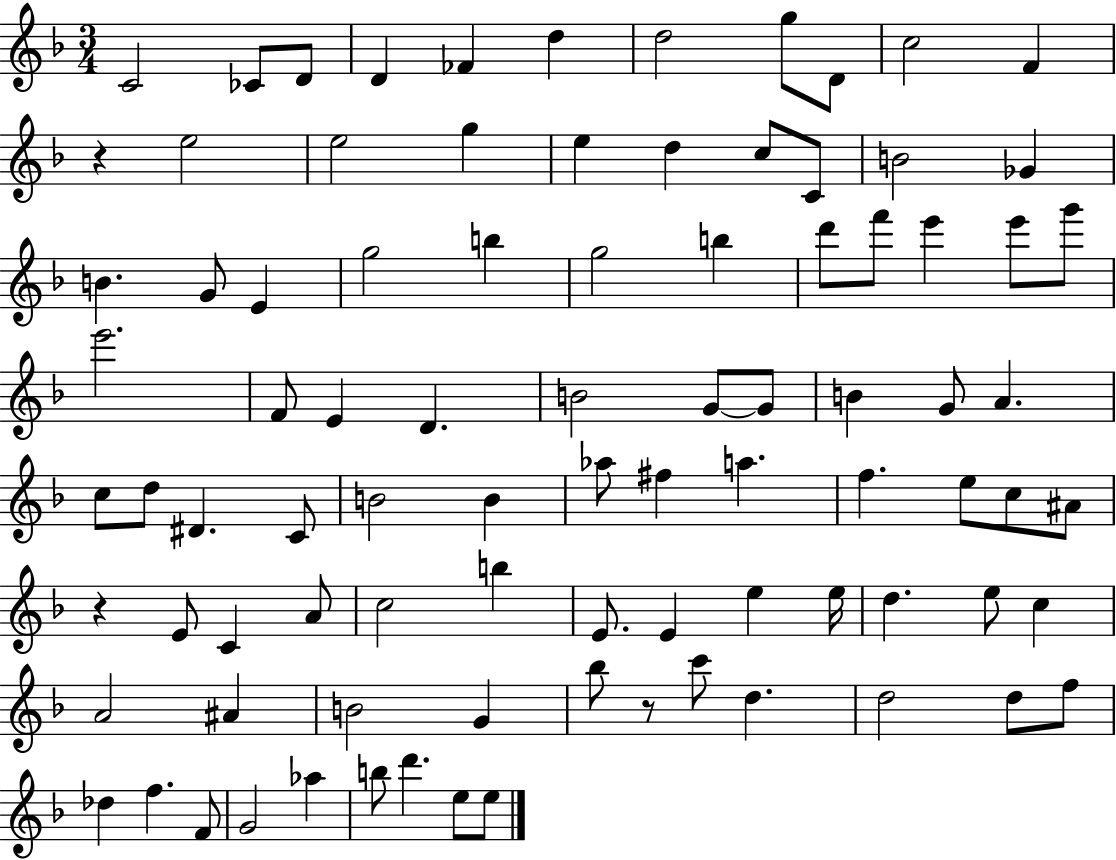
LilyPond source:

{
  \clef treble
  \numericTimeSignature
  \time 3/4
  \key f \major
  c'2 ces'8 d'8 | d'4 fes'4 d''4 | d''2 g''8 d'8 | c''2 f'4 | \break r4 e''2 | e''2 g''4 | e''4 d''4 c''8 c'8 | b'2 ges'4 | \break b'4. g'8 e'4 | g''2 b''4 | g''2 b''4 | d'''8 f'''8 e'''4 e'''8 g'''8 | \break e'''2. | f'8 e'4 d'4. | b'2 g'8~ g'8 | b'4 g'8 a'4. | \break c''8 d''8 dis'4. c'8 | b'2 b'4 | aes''8 fis''4 a''4. | f''4. e''8 c''8 ais'8 | \break r4 e'8 c'4 a'8 | c''2 b''4 | e'8. e'4 e''4 e''16 | d''4. e''8 c''4 | \break a'2 ais'4 | b'2 g'4 | bes''8 r8 c'''8 d''4. | d''2 d''8 f''8 | \break des''4 f''4. f'8 | g'2 aes''4 | b''8 d'''4. e''8 e''8 | \bar "|."
}